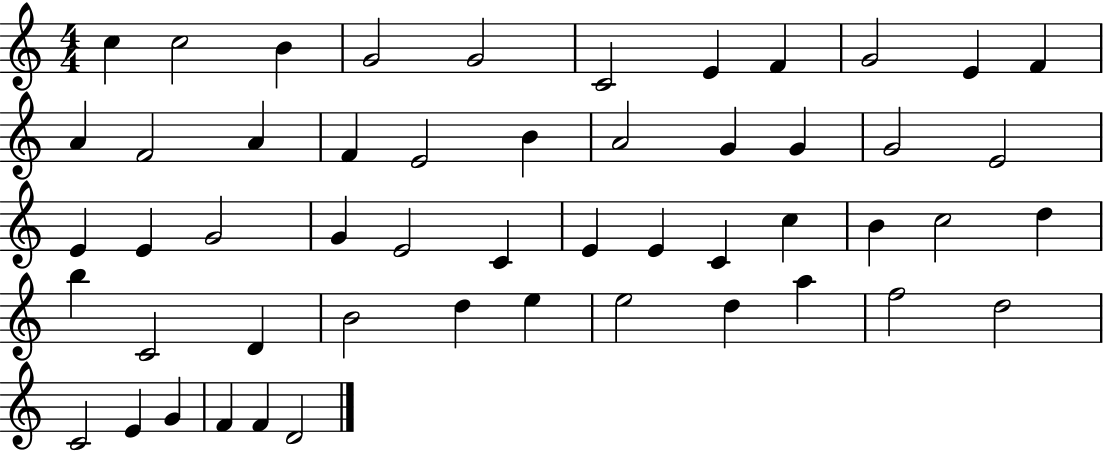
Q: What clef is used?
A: treble